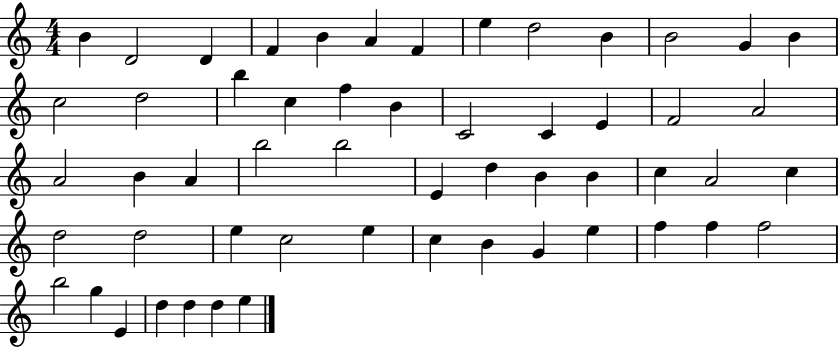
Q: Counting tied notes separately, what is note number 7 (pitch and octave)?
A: F4